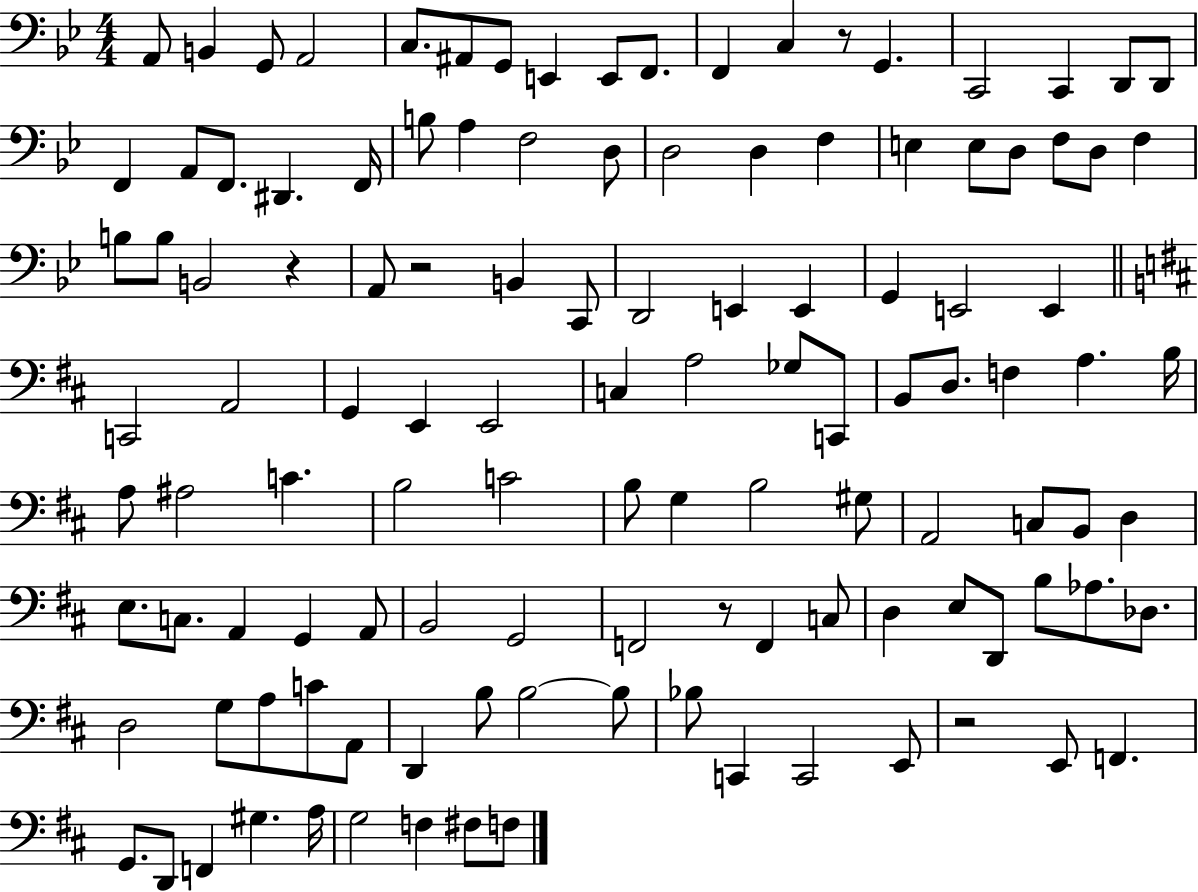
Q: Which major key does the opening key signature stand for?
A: Bb major